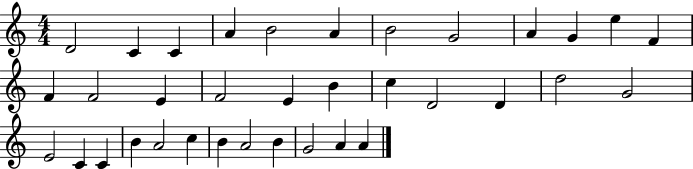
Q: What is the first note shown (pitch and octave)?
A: D4